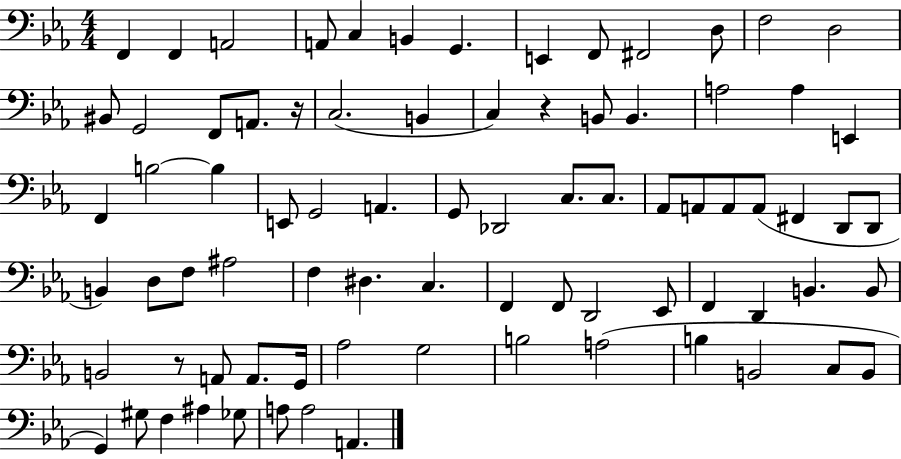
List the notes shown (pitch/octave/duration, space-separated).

F2/q F2/q A2/h A2/e C3/q B2/q G2/q. E2/q F2/e F#2/h D3/e F3/h D3/h B#2/e G2/h F2/e A2/e. R/s C3/h. B2/q C3/q R/q B2/e B2/q. A3/h A3/q E2/q F2/q B3/h B3/q E2/e G2/h A2/q. G2/e Db2/h C3/e. C3/e. Ab2/e A2/e A2/e A2/e F#2/q D2/e D2/e B2/q D3/e F3/e A#3/h F3/q D#3/q. C3/q. F2/q F2/e D2/h Eb2/e F2/q D2/q B2/q. B2/e B2/h R/e A2/e A2/e. G2/s Ab3/h G3/h B3/h A3/h B3/q B2/h C3/e B2/e G2/q G#3/e F3/q A#3/q Gb3/e A3/e A3/h A2/q.